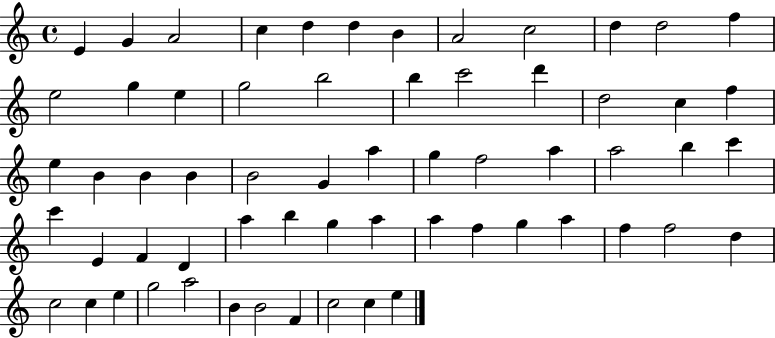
E4/q G4/q A4/h C5/q D5/q D5/q B4/q A4/h C5/h D5/q D5/h F5/q E5/h G5/q E5/q G5/h B5/h B5/q C6/h D6/q D5/h C5/q F5/q E5/q B4/q B4/q B4/q B4/h G4/q A5/q G5/q F5/h A5/q A5/h B5/q C6/q C6/q E4/q F4/q D4/q A5/q B5/q G5/q A5/q A5/q F5/q G5/q A5/q F5/q F5/h D5/q C5/h C5/q E5/q G5/h A5/h B4/q B4/h F4/q C5/h C5/q E5/q